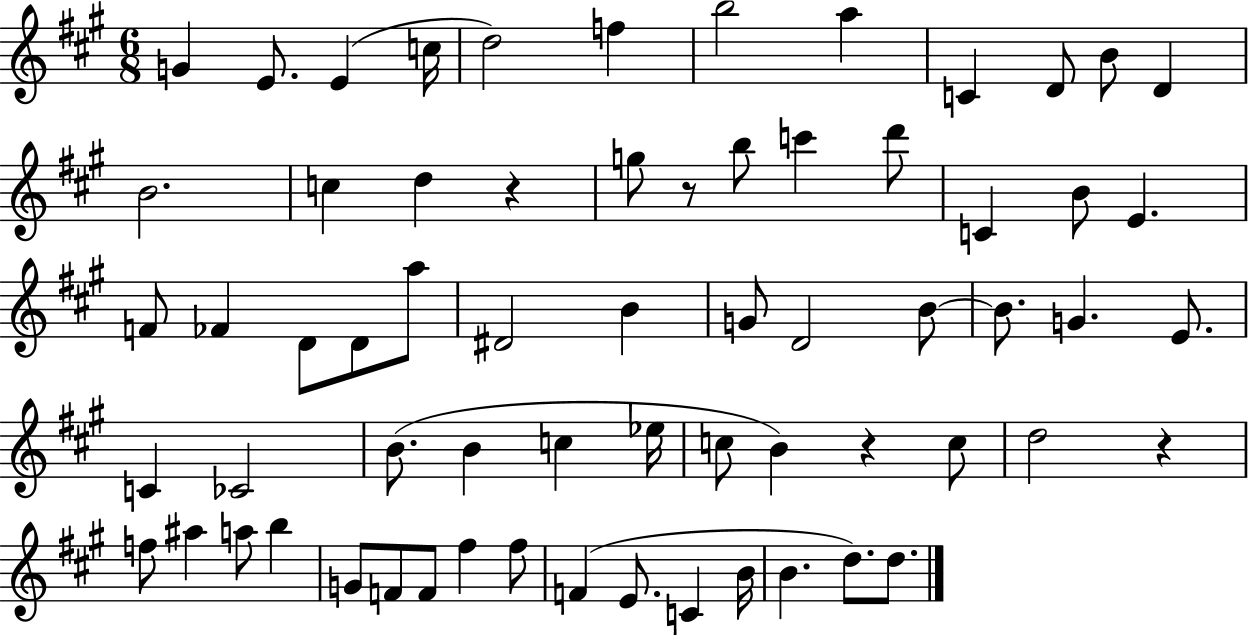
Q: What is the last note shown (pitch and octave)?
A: D5